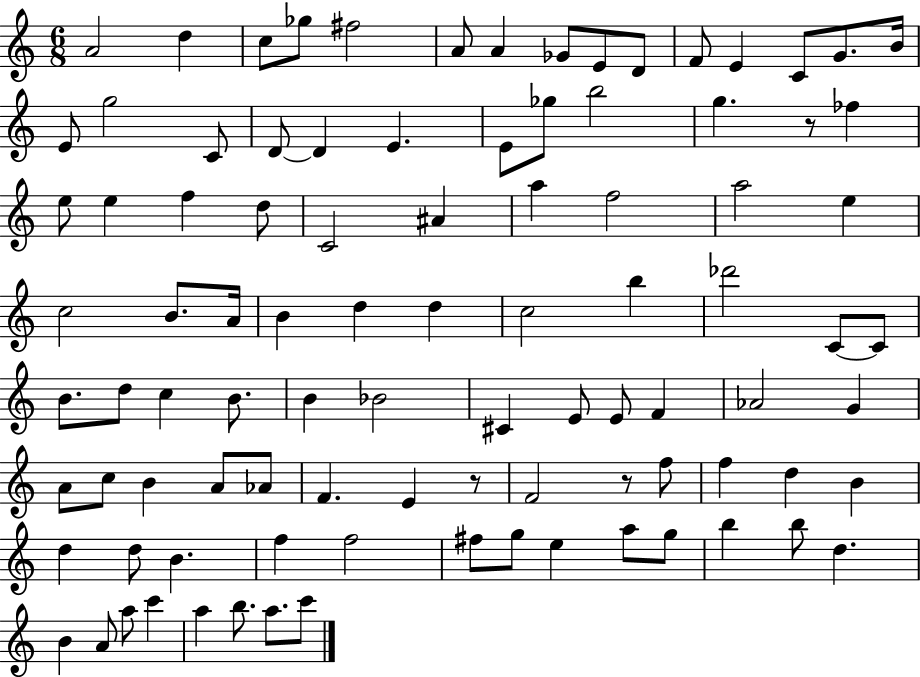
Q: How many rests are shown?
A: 3